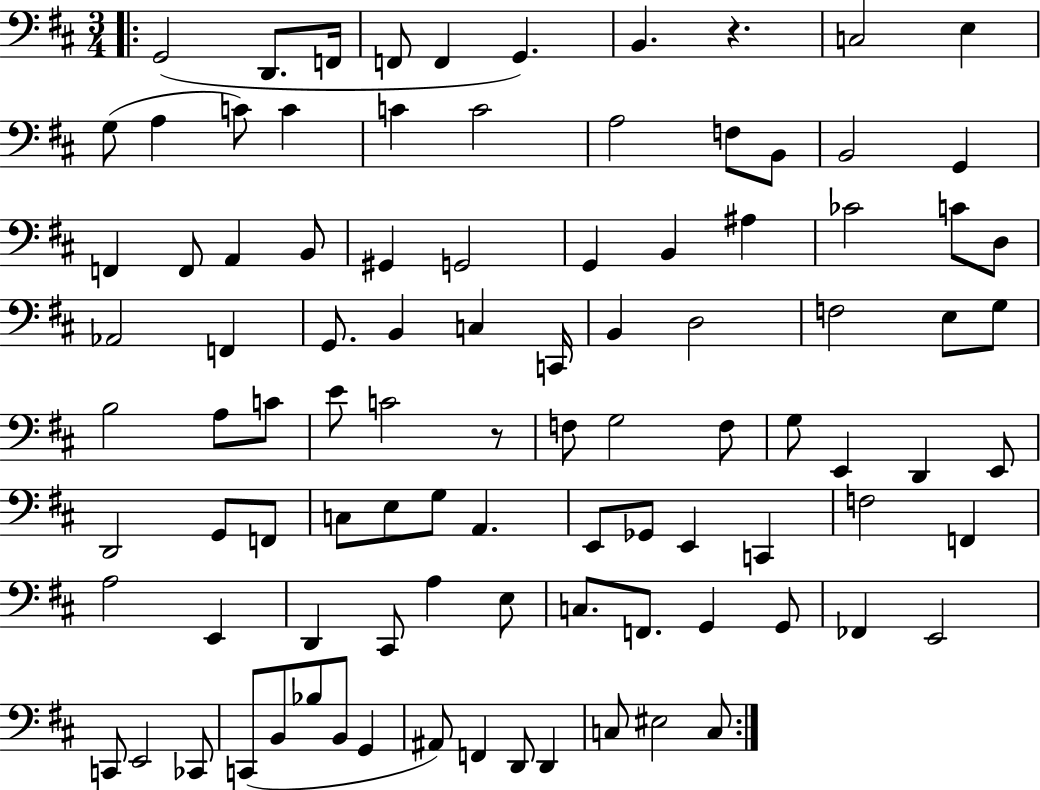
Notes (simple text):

G2/h D2/e. F2/s F2/e F2/q G2/q. B2/q. R/q. C3/h E3/q G3/e A3/q C4/e C4/q C4/q C4/h A3/h F3/e B2/e B2/h G2/q F2/q F2/e A2/q B2/e G#2/q G2/h G2/q B2/q A#3/q Cb4/h C4/e D3/e Ab2/h F2/q G2/e. B2/q C3/q C2/s B2/q D3/h F3/h E3/e G3/e B3/h A3/e C4/e E4/e C4/h R/e F3/e G3/h F3/e G3/e E2/q D2/q E2/e D2/h G2/e F2/e C3/e E3/e G3/e A2/q. E2/e Gb2/e E2/q C2/q F3/h F2/q A3/h E2/q D2/q C#2/e A3/q E3/e C3/e. F2/e. G2/q G2/e Fb2/q E2/h C2/e E2/h Cb2/e C2/e B2/e Bb3/e B2/e G2/q A#2/e F2/q D2/e D2/q C3/e E#3/h C3/e